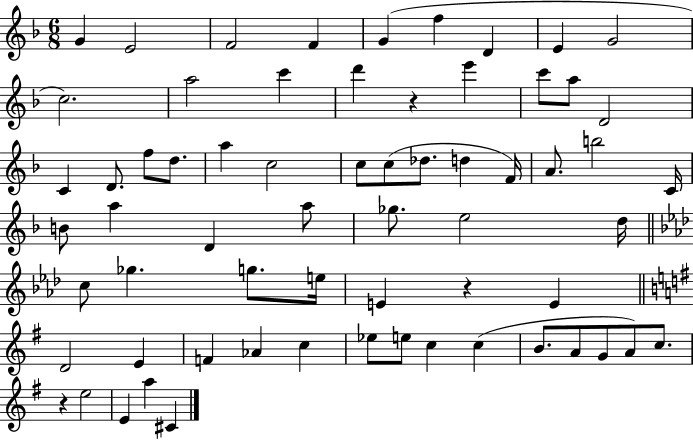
{
  \clef treble
  \numericTimeSignature
  \time 6/8
  \key f \major
  g'4 e'2 | f'2 f'4 | g'4( f''4 d'4 | e'4 g'2 | \break c''2.) | a''2 c'''4 | d'''4 r4 e'''4 | c'''8 a''8 d'2 | \break c'4 d'8. f''8 d''8. | a''4 c''2 | c''8 c''8( des''8. d''4 f'16) | a'8. b''2 c'16 | \break b'8 a''4 d'4 a''8 | ges''8. e''2 d''16 | \bar "||" \break \key aes \major c''8 ges''4. g''8. e''16 | e'4 r4 e'4 | \bar "||" \break \key g \major d'2 e'4 | f'4 aes'4 c''4 | ees''8 e''8 c''4 c''4( | b'8. a'8 g'8 a'8) c''8. | \break r4 e''2 | e'4 a''4 cis'4 | \bar "|."
}